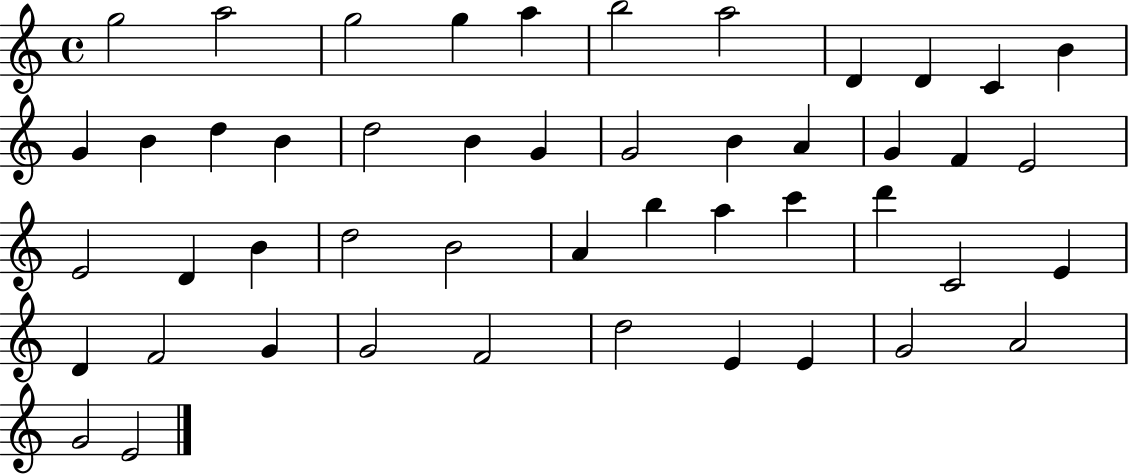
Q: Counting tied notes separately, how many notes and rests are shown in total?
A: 48